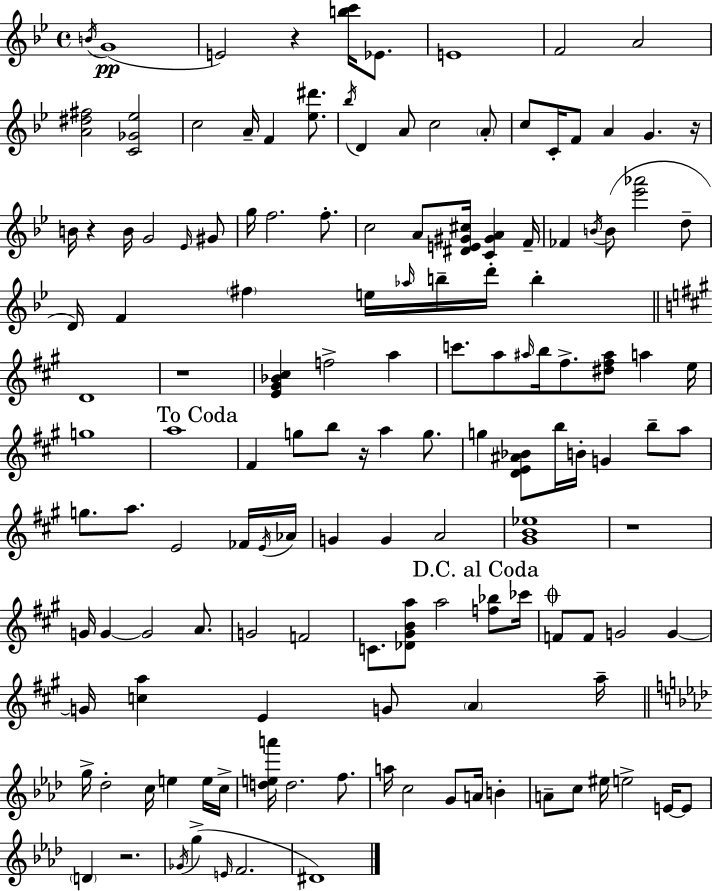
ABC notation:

X:1
T:
M:C
L:1/8
K:Bb
{/=B/2} (!pp!G8 | =E4) z2 [=bc']/2 _E3/2 | =E8 | F4 A4 |
[A^d^f]4 [C_Ge]4 | c4 !tenuto!A/2 F2 [e^d']3/2 | {/b/2} D2 A c4 .A | c .C/2 F A2 G3 z/2 |
=B/2 z2 =B/2 G4 {E/2} ^G | g/2 f6 .f3/2 | c4 A [^D=E^G^c]/2 [=C^GA]2 !tenuto!F/2 | _F2 {/=B/2} (=B [e'_a']4 !tenuto!d |
D/2) F2 ^f2 =e/2 {_a/2} !tenuto!=b/2 .d'/2 .=b2 ||
K:A
D8 | z8 | [EG_Bc]2 !accent!=f4 a2 | =c'3/2 a {^a/2} b/2 !accent!f3/2 [^df^a] =a2 e/2 |
=g8 | a8 "^To Coda"| F2 =g b z/2 a2 =g3/2 | =g2 [DE^A_B] =b/2 .=B/2 =G2 !tenuto!=b =a |
=g3/2 a3/2 E4 _F/2 {/E/2} _A/2 | =G2 =G2 A4 | [GB_e]8 | z8 |
=G/2 =G2- =G4 A3/2 | =G4 =F4 | =C3/2 [_DGBa] a4 [=f_b] _c'/2 "^D.C. al Coda"| !coda!=F =F =G4 =G2- |
=G/2 [=ca]2 E2 =G A2 !tenuto!a/2 ||
K:Ab
!accent!g/2 .d4 c/2 =e2 =e/2 !accent!c/2 | [=d=e=a']/2 =d6 f3/2 | =a/2 c4 G =A/2 .=B2 | !tenuto!=A c ^e/2 !accent!=e4 =E/2- =E |
=D2 z6 | {/_G/2} (!accent!=g2 {=E/2} F6 | ^D8) |]